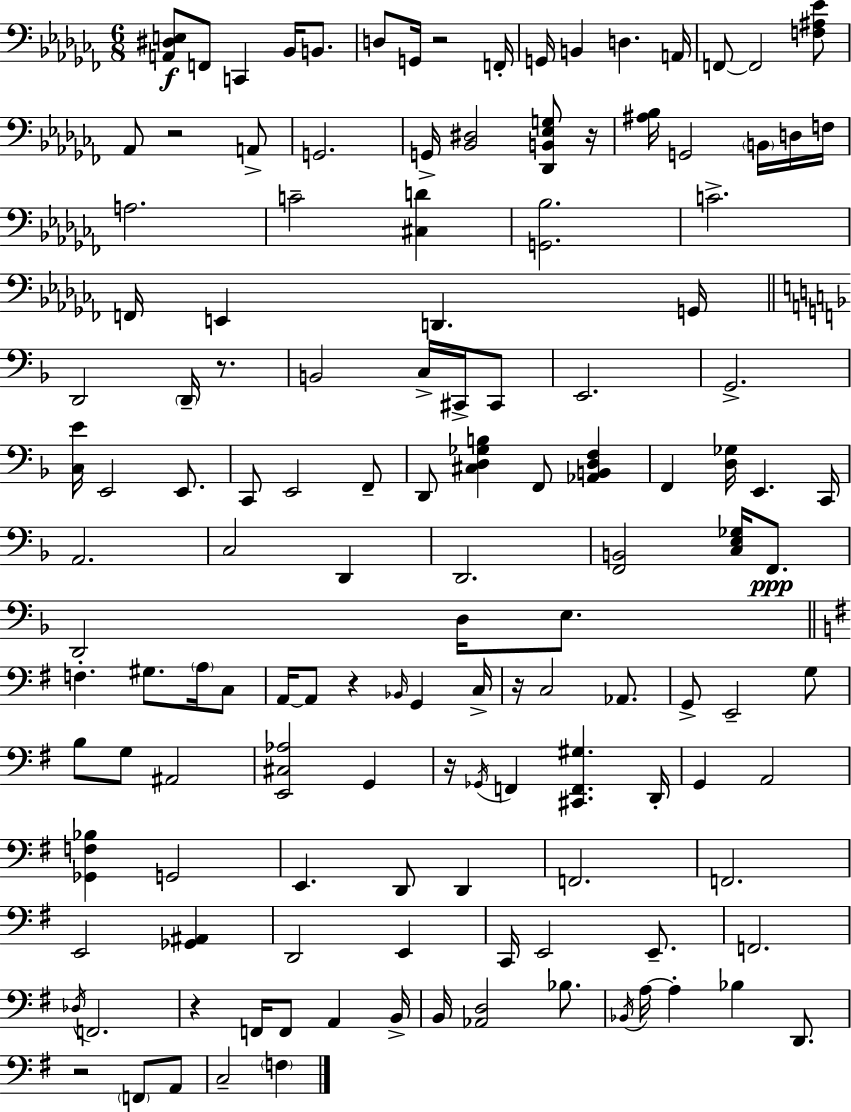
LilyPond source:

{
  \clef bass
  \numericTimeSignature
  \time 6/8
  \key aes \minor
  <a, dis e>8\f f,8 c,4 bes,16 b,8. | d8 g,16 r2 f,16-. | g,16 b,4 d4. a,16 | f,8~ f,2 <f ais ees'>8 | \break aes,8 r2 a,8-> | g,2. | g,16-> <bes, dis>2 <des, b, ees g>8 r16 | <ais bes>16 g,2 \parenthesize b,16 d16 f16 | \break a2. | c'2-- <cis d'>4 | <g, bes>2. | c'2.-> | \break f,16 e,4 d,4. g,16 | \bar "||" \break \key d \minor d,2 \parenthesize d,16-- r8. | b,2 c16-> cis,16-> cis,8 | e,2. | g,2.-> | \break <c e'>16 e,2 e,8. | c,8 e,2 f,8-- | d,8 <cis d ges b>4 f,8 <aes, b, d f>4 | f,4 <d ges>16 e,4. c,16 | \break a,2. | c2 d,4 | d,2. | <f, b,>2 <c e ges>16 f,8.\ppp | \break d,2 d16 e8. | \bar "||" \break \key e \minor f4.-. gis8. \parenthesize a16 c8 | a,16~ a,8 r4 \grace { bes,16 } g,4 c16-> | r16 c2 aes,8. | g,8-> e,2-- g8 | \break b8 g8 ais,2 | <e, cis aes>2 g,4 | r16 \acciaccatura { ges,16 } f,4 <cis, f, gis>4. d,16-. | g,4 a,2 | \break <ges, f bes>4 g,2 | e,4. d,8 d,4 | f,2. | f,2. | \break e,2 <ges, ais,>4 | d,2 e,4 | c,16 e,2 e,8.-- | f,2. | \break \acciaccatura { des16 } f,2. | r4 f,16 f,8 a,4 b,16-> | b,16 <aes, d>2 bes8. | \acciaccatura { bes,16 } a16~ a4-. bes4 d,8. | \break r2 \parenthesize f,8 a,8 | c2-- \parenthesize f4 | \bar "|."
}